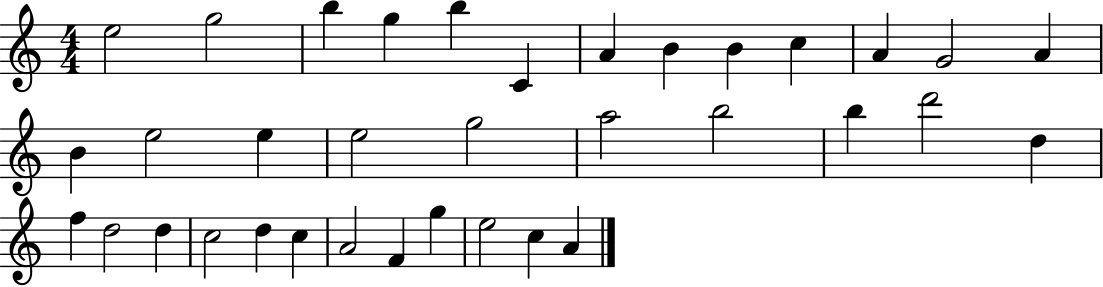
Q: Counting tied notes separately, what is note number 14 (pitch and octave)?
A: B4